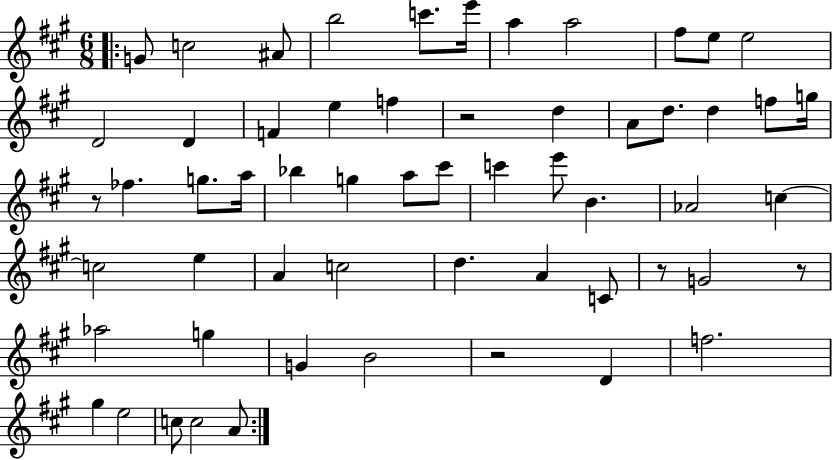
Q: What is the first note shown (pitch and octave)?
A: G4